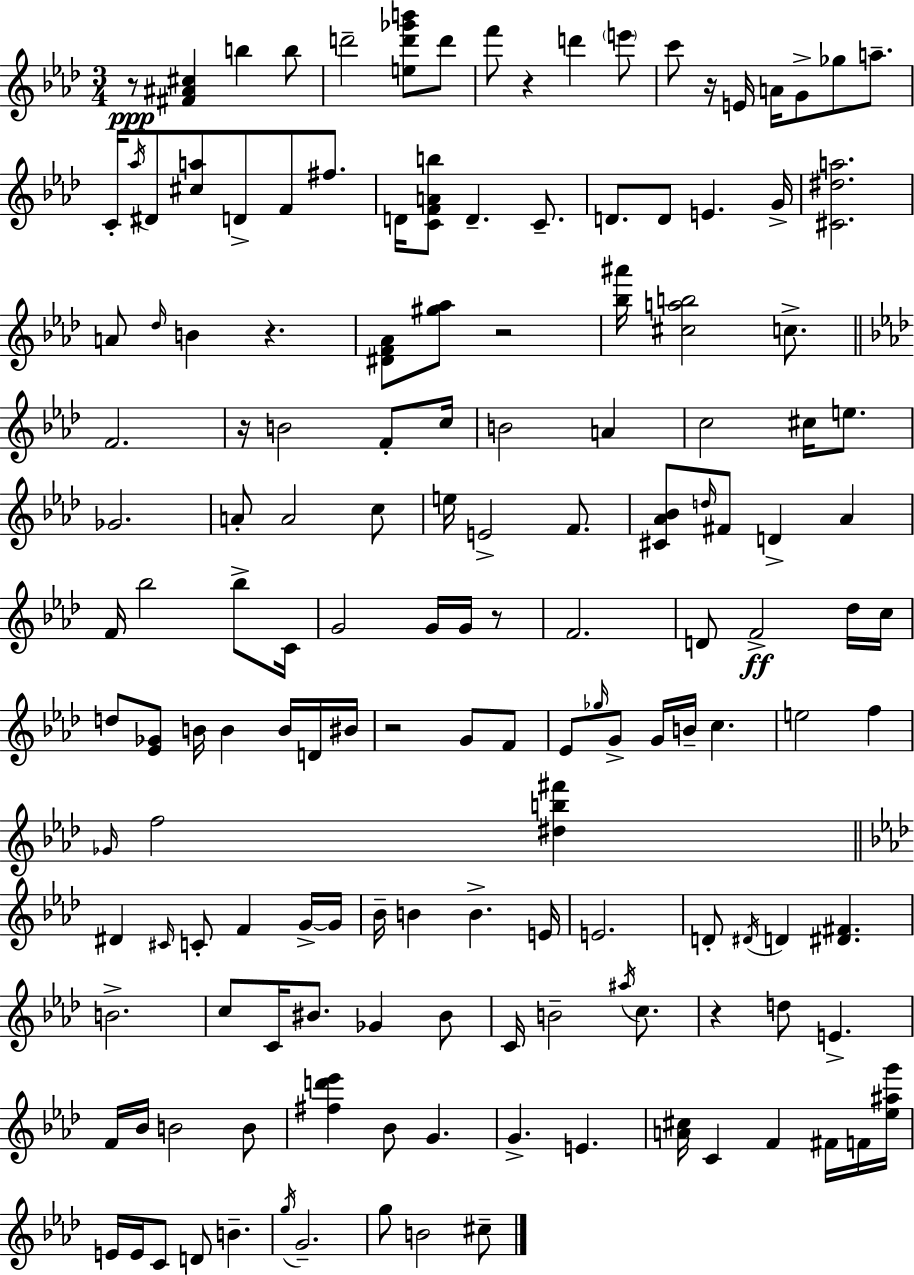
R/e [F#4,A#4,C#5]/q B5/q B5/e D6/h [E5,D6,Gb6,B6]/e D6/e F6/e R/q D6/q E6/e C6/e R/s E4/s A4/s G4/e Gb5/e A5/e. C4/s {Ab5/s} D#4/e [C#5,A5]/e D4/e F4/e F#5/e. D4/s [C4,F4,A4,B5]/e D4/q. C4/e. D4/e. D4/e E4/q. G4/s [C#4,D#5,A5]/h. A4/e {Db5/s} B4/q R/q. [D#4,F4,Ab4]/e [G#5,Ab5]/e R/h [Bb5,A#6]/s [C#5,A5,B5]/h C5/e. F4/h. R/s B4/h F4/e C5/s B4/h A4/q C5/h C#5/s E5/e. Gb4/h. A4/e A4/h C5/e E5/s E4/h F4/e. [C#4,Ab4,Bb4]/e {D5/s} F#4/e D4/q Ab4/q F4/s Bb5/h Bb5/e C4/s G4/h G4/s G4/s R/e F4/h. D4/e F4/h Db5/s C5/s D5/e [Eb4,Gb4]/e B4/s B4/q B4/s D4/s B#4/s R/h G4/e F4/e Eb4/e {Gb5/s} G4/e G4/s B4/s C5/q. E5/h F5/q {Gb4/s} F5/h [D#5,B5,F#6]/q D#4/q {C#4/s} C4/e F4/q G4/s G4/s Bb4/s B4/q B4/q. E4/s E4/h. D4/e {D#4/s} D4/q [D#4,F#4]/q. B4/h. C5/e C4/s B#4/e. Gb4/q B#4/e C4/s B4/h {A#5/s} C5/e. R/q D5/e E4/q. F4/s Bb4/s B4/h B4/e [F#5,D6,Eb6]/q Bb4/e G4/q. G4/q. E4/q. [A4,C#5]/s C4/q F4/q F#4/s F4/s [Eb5,A#5,G6]/s E4/s E4/s C4/e D4/e B4/q. {G5/s} G4/h. G5/e B4/h C#5/e